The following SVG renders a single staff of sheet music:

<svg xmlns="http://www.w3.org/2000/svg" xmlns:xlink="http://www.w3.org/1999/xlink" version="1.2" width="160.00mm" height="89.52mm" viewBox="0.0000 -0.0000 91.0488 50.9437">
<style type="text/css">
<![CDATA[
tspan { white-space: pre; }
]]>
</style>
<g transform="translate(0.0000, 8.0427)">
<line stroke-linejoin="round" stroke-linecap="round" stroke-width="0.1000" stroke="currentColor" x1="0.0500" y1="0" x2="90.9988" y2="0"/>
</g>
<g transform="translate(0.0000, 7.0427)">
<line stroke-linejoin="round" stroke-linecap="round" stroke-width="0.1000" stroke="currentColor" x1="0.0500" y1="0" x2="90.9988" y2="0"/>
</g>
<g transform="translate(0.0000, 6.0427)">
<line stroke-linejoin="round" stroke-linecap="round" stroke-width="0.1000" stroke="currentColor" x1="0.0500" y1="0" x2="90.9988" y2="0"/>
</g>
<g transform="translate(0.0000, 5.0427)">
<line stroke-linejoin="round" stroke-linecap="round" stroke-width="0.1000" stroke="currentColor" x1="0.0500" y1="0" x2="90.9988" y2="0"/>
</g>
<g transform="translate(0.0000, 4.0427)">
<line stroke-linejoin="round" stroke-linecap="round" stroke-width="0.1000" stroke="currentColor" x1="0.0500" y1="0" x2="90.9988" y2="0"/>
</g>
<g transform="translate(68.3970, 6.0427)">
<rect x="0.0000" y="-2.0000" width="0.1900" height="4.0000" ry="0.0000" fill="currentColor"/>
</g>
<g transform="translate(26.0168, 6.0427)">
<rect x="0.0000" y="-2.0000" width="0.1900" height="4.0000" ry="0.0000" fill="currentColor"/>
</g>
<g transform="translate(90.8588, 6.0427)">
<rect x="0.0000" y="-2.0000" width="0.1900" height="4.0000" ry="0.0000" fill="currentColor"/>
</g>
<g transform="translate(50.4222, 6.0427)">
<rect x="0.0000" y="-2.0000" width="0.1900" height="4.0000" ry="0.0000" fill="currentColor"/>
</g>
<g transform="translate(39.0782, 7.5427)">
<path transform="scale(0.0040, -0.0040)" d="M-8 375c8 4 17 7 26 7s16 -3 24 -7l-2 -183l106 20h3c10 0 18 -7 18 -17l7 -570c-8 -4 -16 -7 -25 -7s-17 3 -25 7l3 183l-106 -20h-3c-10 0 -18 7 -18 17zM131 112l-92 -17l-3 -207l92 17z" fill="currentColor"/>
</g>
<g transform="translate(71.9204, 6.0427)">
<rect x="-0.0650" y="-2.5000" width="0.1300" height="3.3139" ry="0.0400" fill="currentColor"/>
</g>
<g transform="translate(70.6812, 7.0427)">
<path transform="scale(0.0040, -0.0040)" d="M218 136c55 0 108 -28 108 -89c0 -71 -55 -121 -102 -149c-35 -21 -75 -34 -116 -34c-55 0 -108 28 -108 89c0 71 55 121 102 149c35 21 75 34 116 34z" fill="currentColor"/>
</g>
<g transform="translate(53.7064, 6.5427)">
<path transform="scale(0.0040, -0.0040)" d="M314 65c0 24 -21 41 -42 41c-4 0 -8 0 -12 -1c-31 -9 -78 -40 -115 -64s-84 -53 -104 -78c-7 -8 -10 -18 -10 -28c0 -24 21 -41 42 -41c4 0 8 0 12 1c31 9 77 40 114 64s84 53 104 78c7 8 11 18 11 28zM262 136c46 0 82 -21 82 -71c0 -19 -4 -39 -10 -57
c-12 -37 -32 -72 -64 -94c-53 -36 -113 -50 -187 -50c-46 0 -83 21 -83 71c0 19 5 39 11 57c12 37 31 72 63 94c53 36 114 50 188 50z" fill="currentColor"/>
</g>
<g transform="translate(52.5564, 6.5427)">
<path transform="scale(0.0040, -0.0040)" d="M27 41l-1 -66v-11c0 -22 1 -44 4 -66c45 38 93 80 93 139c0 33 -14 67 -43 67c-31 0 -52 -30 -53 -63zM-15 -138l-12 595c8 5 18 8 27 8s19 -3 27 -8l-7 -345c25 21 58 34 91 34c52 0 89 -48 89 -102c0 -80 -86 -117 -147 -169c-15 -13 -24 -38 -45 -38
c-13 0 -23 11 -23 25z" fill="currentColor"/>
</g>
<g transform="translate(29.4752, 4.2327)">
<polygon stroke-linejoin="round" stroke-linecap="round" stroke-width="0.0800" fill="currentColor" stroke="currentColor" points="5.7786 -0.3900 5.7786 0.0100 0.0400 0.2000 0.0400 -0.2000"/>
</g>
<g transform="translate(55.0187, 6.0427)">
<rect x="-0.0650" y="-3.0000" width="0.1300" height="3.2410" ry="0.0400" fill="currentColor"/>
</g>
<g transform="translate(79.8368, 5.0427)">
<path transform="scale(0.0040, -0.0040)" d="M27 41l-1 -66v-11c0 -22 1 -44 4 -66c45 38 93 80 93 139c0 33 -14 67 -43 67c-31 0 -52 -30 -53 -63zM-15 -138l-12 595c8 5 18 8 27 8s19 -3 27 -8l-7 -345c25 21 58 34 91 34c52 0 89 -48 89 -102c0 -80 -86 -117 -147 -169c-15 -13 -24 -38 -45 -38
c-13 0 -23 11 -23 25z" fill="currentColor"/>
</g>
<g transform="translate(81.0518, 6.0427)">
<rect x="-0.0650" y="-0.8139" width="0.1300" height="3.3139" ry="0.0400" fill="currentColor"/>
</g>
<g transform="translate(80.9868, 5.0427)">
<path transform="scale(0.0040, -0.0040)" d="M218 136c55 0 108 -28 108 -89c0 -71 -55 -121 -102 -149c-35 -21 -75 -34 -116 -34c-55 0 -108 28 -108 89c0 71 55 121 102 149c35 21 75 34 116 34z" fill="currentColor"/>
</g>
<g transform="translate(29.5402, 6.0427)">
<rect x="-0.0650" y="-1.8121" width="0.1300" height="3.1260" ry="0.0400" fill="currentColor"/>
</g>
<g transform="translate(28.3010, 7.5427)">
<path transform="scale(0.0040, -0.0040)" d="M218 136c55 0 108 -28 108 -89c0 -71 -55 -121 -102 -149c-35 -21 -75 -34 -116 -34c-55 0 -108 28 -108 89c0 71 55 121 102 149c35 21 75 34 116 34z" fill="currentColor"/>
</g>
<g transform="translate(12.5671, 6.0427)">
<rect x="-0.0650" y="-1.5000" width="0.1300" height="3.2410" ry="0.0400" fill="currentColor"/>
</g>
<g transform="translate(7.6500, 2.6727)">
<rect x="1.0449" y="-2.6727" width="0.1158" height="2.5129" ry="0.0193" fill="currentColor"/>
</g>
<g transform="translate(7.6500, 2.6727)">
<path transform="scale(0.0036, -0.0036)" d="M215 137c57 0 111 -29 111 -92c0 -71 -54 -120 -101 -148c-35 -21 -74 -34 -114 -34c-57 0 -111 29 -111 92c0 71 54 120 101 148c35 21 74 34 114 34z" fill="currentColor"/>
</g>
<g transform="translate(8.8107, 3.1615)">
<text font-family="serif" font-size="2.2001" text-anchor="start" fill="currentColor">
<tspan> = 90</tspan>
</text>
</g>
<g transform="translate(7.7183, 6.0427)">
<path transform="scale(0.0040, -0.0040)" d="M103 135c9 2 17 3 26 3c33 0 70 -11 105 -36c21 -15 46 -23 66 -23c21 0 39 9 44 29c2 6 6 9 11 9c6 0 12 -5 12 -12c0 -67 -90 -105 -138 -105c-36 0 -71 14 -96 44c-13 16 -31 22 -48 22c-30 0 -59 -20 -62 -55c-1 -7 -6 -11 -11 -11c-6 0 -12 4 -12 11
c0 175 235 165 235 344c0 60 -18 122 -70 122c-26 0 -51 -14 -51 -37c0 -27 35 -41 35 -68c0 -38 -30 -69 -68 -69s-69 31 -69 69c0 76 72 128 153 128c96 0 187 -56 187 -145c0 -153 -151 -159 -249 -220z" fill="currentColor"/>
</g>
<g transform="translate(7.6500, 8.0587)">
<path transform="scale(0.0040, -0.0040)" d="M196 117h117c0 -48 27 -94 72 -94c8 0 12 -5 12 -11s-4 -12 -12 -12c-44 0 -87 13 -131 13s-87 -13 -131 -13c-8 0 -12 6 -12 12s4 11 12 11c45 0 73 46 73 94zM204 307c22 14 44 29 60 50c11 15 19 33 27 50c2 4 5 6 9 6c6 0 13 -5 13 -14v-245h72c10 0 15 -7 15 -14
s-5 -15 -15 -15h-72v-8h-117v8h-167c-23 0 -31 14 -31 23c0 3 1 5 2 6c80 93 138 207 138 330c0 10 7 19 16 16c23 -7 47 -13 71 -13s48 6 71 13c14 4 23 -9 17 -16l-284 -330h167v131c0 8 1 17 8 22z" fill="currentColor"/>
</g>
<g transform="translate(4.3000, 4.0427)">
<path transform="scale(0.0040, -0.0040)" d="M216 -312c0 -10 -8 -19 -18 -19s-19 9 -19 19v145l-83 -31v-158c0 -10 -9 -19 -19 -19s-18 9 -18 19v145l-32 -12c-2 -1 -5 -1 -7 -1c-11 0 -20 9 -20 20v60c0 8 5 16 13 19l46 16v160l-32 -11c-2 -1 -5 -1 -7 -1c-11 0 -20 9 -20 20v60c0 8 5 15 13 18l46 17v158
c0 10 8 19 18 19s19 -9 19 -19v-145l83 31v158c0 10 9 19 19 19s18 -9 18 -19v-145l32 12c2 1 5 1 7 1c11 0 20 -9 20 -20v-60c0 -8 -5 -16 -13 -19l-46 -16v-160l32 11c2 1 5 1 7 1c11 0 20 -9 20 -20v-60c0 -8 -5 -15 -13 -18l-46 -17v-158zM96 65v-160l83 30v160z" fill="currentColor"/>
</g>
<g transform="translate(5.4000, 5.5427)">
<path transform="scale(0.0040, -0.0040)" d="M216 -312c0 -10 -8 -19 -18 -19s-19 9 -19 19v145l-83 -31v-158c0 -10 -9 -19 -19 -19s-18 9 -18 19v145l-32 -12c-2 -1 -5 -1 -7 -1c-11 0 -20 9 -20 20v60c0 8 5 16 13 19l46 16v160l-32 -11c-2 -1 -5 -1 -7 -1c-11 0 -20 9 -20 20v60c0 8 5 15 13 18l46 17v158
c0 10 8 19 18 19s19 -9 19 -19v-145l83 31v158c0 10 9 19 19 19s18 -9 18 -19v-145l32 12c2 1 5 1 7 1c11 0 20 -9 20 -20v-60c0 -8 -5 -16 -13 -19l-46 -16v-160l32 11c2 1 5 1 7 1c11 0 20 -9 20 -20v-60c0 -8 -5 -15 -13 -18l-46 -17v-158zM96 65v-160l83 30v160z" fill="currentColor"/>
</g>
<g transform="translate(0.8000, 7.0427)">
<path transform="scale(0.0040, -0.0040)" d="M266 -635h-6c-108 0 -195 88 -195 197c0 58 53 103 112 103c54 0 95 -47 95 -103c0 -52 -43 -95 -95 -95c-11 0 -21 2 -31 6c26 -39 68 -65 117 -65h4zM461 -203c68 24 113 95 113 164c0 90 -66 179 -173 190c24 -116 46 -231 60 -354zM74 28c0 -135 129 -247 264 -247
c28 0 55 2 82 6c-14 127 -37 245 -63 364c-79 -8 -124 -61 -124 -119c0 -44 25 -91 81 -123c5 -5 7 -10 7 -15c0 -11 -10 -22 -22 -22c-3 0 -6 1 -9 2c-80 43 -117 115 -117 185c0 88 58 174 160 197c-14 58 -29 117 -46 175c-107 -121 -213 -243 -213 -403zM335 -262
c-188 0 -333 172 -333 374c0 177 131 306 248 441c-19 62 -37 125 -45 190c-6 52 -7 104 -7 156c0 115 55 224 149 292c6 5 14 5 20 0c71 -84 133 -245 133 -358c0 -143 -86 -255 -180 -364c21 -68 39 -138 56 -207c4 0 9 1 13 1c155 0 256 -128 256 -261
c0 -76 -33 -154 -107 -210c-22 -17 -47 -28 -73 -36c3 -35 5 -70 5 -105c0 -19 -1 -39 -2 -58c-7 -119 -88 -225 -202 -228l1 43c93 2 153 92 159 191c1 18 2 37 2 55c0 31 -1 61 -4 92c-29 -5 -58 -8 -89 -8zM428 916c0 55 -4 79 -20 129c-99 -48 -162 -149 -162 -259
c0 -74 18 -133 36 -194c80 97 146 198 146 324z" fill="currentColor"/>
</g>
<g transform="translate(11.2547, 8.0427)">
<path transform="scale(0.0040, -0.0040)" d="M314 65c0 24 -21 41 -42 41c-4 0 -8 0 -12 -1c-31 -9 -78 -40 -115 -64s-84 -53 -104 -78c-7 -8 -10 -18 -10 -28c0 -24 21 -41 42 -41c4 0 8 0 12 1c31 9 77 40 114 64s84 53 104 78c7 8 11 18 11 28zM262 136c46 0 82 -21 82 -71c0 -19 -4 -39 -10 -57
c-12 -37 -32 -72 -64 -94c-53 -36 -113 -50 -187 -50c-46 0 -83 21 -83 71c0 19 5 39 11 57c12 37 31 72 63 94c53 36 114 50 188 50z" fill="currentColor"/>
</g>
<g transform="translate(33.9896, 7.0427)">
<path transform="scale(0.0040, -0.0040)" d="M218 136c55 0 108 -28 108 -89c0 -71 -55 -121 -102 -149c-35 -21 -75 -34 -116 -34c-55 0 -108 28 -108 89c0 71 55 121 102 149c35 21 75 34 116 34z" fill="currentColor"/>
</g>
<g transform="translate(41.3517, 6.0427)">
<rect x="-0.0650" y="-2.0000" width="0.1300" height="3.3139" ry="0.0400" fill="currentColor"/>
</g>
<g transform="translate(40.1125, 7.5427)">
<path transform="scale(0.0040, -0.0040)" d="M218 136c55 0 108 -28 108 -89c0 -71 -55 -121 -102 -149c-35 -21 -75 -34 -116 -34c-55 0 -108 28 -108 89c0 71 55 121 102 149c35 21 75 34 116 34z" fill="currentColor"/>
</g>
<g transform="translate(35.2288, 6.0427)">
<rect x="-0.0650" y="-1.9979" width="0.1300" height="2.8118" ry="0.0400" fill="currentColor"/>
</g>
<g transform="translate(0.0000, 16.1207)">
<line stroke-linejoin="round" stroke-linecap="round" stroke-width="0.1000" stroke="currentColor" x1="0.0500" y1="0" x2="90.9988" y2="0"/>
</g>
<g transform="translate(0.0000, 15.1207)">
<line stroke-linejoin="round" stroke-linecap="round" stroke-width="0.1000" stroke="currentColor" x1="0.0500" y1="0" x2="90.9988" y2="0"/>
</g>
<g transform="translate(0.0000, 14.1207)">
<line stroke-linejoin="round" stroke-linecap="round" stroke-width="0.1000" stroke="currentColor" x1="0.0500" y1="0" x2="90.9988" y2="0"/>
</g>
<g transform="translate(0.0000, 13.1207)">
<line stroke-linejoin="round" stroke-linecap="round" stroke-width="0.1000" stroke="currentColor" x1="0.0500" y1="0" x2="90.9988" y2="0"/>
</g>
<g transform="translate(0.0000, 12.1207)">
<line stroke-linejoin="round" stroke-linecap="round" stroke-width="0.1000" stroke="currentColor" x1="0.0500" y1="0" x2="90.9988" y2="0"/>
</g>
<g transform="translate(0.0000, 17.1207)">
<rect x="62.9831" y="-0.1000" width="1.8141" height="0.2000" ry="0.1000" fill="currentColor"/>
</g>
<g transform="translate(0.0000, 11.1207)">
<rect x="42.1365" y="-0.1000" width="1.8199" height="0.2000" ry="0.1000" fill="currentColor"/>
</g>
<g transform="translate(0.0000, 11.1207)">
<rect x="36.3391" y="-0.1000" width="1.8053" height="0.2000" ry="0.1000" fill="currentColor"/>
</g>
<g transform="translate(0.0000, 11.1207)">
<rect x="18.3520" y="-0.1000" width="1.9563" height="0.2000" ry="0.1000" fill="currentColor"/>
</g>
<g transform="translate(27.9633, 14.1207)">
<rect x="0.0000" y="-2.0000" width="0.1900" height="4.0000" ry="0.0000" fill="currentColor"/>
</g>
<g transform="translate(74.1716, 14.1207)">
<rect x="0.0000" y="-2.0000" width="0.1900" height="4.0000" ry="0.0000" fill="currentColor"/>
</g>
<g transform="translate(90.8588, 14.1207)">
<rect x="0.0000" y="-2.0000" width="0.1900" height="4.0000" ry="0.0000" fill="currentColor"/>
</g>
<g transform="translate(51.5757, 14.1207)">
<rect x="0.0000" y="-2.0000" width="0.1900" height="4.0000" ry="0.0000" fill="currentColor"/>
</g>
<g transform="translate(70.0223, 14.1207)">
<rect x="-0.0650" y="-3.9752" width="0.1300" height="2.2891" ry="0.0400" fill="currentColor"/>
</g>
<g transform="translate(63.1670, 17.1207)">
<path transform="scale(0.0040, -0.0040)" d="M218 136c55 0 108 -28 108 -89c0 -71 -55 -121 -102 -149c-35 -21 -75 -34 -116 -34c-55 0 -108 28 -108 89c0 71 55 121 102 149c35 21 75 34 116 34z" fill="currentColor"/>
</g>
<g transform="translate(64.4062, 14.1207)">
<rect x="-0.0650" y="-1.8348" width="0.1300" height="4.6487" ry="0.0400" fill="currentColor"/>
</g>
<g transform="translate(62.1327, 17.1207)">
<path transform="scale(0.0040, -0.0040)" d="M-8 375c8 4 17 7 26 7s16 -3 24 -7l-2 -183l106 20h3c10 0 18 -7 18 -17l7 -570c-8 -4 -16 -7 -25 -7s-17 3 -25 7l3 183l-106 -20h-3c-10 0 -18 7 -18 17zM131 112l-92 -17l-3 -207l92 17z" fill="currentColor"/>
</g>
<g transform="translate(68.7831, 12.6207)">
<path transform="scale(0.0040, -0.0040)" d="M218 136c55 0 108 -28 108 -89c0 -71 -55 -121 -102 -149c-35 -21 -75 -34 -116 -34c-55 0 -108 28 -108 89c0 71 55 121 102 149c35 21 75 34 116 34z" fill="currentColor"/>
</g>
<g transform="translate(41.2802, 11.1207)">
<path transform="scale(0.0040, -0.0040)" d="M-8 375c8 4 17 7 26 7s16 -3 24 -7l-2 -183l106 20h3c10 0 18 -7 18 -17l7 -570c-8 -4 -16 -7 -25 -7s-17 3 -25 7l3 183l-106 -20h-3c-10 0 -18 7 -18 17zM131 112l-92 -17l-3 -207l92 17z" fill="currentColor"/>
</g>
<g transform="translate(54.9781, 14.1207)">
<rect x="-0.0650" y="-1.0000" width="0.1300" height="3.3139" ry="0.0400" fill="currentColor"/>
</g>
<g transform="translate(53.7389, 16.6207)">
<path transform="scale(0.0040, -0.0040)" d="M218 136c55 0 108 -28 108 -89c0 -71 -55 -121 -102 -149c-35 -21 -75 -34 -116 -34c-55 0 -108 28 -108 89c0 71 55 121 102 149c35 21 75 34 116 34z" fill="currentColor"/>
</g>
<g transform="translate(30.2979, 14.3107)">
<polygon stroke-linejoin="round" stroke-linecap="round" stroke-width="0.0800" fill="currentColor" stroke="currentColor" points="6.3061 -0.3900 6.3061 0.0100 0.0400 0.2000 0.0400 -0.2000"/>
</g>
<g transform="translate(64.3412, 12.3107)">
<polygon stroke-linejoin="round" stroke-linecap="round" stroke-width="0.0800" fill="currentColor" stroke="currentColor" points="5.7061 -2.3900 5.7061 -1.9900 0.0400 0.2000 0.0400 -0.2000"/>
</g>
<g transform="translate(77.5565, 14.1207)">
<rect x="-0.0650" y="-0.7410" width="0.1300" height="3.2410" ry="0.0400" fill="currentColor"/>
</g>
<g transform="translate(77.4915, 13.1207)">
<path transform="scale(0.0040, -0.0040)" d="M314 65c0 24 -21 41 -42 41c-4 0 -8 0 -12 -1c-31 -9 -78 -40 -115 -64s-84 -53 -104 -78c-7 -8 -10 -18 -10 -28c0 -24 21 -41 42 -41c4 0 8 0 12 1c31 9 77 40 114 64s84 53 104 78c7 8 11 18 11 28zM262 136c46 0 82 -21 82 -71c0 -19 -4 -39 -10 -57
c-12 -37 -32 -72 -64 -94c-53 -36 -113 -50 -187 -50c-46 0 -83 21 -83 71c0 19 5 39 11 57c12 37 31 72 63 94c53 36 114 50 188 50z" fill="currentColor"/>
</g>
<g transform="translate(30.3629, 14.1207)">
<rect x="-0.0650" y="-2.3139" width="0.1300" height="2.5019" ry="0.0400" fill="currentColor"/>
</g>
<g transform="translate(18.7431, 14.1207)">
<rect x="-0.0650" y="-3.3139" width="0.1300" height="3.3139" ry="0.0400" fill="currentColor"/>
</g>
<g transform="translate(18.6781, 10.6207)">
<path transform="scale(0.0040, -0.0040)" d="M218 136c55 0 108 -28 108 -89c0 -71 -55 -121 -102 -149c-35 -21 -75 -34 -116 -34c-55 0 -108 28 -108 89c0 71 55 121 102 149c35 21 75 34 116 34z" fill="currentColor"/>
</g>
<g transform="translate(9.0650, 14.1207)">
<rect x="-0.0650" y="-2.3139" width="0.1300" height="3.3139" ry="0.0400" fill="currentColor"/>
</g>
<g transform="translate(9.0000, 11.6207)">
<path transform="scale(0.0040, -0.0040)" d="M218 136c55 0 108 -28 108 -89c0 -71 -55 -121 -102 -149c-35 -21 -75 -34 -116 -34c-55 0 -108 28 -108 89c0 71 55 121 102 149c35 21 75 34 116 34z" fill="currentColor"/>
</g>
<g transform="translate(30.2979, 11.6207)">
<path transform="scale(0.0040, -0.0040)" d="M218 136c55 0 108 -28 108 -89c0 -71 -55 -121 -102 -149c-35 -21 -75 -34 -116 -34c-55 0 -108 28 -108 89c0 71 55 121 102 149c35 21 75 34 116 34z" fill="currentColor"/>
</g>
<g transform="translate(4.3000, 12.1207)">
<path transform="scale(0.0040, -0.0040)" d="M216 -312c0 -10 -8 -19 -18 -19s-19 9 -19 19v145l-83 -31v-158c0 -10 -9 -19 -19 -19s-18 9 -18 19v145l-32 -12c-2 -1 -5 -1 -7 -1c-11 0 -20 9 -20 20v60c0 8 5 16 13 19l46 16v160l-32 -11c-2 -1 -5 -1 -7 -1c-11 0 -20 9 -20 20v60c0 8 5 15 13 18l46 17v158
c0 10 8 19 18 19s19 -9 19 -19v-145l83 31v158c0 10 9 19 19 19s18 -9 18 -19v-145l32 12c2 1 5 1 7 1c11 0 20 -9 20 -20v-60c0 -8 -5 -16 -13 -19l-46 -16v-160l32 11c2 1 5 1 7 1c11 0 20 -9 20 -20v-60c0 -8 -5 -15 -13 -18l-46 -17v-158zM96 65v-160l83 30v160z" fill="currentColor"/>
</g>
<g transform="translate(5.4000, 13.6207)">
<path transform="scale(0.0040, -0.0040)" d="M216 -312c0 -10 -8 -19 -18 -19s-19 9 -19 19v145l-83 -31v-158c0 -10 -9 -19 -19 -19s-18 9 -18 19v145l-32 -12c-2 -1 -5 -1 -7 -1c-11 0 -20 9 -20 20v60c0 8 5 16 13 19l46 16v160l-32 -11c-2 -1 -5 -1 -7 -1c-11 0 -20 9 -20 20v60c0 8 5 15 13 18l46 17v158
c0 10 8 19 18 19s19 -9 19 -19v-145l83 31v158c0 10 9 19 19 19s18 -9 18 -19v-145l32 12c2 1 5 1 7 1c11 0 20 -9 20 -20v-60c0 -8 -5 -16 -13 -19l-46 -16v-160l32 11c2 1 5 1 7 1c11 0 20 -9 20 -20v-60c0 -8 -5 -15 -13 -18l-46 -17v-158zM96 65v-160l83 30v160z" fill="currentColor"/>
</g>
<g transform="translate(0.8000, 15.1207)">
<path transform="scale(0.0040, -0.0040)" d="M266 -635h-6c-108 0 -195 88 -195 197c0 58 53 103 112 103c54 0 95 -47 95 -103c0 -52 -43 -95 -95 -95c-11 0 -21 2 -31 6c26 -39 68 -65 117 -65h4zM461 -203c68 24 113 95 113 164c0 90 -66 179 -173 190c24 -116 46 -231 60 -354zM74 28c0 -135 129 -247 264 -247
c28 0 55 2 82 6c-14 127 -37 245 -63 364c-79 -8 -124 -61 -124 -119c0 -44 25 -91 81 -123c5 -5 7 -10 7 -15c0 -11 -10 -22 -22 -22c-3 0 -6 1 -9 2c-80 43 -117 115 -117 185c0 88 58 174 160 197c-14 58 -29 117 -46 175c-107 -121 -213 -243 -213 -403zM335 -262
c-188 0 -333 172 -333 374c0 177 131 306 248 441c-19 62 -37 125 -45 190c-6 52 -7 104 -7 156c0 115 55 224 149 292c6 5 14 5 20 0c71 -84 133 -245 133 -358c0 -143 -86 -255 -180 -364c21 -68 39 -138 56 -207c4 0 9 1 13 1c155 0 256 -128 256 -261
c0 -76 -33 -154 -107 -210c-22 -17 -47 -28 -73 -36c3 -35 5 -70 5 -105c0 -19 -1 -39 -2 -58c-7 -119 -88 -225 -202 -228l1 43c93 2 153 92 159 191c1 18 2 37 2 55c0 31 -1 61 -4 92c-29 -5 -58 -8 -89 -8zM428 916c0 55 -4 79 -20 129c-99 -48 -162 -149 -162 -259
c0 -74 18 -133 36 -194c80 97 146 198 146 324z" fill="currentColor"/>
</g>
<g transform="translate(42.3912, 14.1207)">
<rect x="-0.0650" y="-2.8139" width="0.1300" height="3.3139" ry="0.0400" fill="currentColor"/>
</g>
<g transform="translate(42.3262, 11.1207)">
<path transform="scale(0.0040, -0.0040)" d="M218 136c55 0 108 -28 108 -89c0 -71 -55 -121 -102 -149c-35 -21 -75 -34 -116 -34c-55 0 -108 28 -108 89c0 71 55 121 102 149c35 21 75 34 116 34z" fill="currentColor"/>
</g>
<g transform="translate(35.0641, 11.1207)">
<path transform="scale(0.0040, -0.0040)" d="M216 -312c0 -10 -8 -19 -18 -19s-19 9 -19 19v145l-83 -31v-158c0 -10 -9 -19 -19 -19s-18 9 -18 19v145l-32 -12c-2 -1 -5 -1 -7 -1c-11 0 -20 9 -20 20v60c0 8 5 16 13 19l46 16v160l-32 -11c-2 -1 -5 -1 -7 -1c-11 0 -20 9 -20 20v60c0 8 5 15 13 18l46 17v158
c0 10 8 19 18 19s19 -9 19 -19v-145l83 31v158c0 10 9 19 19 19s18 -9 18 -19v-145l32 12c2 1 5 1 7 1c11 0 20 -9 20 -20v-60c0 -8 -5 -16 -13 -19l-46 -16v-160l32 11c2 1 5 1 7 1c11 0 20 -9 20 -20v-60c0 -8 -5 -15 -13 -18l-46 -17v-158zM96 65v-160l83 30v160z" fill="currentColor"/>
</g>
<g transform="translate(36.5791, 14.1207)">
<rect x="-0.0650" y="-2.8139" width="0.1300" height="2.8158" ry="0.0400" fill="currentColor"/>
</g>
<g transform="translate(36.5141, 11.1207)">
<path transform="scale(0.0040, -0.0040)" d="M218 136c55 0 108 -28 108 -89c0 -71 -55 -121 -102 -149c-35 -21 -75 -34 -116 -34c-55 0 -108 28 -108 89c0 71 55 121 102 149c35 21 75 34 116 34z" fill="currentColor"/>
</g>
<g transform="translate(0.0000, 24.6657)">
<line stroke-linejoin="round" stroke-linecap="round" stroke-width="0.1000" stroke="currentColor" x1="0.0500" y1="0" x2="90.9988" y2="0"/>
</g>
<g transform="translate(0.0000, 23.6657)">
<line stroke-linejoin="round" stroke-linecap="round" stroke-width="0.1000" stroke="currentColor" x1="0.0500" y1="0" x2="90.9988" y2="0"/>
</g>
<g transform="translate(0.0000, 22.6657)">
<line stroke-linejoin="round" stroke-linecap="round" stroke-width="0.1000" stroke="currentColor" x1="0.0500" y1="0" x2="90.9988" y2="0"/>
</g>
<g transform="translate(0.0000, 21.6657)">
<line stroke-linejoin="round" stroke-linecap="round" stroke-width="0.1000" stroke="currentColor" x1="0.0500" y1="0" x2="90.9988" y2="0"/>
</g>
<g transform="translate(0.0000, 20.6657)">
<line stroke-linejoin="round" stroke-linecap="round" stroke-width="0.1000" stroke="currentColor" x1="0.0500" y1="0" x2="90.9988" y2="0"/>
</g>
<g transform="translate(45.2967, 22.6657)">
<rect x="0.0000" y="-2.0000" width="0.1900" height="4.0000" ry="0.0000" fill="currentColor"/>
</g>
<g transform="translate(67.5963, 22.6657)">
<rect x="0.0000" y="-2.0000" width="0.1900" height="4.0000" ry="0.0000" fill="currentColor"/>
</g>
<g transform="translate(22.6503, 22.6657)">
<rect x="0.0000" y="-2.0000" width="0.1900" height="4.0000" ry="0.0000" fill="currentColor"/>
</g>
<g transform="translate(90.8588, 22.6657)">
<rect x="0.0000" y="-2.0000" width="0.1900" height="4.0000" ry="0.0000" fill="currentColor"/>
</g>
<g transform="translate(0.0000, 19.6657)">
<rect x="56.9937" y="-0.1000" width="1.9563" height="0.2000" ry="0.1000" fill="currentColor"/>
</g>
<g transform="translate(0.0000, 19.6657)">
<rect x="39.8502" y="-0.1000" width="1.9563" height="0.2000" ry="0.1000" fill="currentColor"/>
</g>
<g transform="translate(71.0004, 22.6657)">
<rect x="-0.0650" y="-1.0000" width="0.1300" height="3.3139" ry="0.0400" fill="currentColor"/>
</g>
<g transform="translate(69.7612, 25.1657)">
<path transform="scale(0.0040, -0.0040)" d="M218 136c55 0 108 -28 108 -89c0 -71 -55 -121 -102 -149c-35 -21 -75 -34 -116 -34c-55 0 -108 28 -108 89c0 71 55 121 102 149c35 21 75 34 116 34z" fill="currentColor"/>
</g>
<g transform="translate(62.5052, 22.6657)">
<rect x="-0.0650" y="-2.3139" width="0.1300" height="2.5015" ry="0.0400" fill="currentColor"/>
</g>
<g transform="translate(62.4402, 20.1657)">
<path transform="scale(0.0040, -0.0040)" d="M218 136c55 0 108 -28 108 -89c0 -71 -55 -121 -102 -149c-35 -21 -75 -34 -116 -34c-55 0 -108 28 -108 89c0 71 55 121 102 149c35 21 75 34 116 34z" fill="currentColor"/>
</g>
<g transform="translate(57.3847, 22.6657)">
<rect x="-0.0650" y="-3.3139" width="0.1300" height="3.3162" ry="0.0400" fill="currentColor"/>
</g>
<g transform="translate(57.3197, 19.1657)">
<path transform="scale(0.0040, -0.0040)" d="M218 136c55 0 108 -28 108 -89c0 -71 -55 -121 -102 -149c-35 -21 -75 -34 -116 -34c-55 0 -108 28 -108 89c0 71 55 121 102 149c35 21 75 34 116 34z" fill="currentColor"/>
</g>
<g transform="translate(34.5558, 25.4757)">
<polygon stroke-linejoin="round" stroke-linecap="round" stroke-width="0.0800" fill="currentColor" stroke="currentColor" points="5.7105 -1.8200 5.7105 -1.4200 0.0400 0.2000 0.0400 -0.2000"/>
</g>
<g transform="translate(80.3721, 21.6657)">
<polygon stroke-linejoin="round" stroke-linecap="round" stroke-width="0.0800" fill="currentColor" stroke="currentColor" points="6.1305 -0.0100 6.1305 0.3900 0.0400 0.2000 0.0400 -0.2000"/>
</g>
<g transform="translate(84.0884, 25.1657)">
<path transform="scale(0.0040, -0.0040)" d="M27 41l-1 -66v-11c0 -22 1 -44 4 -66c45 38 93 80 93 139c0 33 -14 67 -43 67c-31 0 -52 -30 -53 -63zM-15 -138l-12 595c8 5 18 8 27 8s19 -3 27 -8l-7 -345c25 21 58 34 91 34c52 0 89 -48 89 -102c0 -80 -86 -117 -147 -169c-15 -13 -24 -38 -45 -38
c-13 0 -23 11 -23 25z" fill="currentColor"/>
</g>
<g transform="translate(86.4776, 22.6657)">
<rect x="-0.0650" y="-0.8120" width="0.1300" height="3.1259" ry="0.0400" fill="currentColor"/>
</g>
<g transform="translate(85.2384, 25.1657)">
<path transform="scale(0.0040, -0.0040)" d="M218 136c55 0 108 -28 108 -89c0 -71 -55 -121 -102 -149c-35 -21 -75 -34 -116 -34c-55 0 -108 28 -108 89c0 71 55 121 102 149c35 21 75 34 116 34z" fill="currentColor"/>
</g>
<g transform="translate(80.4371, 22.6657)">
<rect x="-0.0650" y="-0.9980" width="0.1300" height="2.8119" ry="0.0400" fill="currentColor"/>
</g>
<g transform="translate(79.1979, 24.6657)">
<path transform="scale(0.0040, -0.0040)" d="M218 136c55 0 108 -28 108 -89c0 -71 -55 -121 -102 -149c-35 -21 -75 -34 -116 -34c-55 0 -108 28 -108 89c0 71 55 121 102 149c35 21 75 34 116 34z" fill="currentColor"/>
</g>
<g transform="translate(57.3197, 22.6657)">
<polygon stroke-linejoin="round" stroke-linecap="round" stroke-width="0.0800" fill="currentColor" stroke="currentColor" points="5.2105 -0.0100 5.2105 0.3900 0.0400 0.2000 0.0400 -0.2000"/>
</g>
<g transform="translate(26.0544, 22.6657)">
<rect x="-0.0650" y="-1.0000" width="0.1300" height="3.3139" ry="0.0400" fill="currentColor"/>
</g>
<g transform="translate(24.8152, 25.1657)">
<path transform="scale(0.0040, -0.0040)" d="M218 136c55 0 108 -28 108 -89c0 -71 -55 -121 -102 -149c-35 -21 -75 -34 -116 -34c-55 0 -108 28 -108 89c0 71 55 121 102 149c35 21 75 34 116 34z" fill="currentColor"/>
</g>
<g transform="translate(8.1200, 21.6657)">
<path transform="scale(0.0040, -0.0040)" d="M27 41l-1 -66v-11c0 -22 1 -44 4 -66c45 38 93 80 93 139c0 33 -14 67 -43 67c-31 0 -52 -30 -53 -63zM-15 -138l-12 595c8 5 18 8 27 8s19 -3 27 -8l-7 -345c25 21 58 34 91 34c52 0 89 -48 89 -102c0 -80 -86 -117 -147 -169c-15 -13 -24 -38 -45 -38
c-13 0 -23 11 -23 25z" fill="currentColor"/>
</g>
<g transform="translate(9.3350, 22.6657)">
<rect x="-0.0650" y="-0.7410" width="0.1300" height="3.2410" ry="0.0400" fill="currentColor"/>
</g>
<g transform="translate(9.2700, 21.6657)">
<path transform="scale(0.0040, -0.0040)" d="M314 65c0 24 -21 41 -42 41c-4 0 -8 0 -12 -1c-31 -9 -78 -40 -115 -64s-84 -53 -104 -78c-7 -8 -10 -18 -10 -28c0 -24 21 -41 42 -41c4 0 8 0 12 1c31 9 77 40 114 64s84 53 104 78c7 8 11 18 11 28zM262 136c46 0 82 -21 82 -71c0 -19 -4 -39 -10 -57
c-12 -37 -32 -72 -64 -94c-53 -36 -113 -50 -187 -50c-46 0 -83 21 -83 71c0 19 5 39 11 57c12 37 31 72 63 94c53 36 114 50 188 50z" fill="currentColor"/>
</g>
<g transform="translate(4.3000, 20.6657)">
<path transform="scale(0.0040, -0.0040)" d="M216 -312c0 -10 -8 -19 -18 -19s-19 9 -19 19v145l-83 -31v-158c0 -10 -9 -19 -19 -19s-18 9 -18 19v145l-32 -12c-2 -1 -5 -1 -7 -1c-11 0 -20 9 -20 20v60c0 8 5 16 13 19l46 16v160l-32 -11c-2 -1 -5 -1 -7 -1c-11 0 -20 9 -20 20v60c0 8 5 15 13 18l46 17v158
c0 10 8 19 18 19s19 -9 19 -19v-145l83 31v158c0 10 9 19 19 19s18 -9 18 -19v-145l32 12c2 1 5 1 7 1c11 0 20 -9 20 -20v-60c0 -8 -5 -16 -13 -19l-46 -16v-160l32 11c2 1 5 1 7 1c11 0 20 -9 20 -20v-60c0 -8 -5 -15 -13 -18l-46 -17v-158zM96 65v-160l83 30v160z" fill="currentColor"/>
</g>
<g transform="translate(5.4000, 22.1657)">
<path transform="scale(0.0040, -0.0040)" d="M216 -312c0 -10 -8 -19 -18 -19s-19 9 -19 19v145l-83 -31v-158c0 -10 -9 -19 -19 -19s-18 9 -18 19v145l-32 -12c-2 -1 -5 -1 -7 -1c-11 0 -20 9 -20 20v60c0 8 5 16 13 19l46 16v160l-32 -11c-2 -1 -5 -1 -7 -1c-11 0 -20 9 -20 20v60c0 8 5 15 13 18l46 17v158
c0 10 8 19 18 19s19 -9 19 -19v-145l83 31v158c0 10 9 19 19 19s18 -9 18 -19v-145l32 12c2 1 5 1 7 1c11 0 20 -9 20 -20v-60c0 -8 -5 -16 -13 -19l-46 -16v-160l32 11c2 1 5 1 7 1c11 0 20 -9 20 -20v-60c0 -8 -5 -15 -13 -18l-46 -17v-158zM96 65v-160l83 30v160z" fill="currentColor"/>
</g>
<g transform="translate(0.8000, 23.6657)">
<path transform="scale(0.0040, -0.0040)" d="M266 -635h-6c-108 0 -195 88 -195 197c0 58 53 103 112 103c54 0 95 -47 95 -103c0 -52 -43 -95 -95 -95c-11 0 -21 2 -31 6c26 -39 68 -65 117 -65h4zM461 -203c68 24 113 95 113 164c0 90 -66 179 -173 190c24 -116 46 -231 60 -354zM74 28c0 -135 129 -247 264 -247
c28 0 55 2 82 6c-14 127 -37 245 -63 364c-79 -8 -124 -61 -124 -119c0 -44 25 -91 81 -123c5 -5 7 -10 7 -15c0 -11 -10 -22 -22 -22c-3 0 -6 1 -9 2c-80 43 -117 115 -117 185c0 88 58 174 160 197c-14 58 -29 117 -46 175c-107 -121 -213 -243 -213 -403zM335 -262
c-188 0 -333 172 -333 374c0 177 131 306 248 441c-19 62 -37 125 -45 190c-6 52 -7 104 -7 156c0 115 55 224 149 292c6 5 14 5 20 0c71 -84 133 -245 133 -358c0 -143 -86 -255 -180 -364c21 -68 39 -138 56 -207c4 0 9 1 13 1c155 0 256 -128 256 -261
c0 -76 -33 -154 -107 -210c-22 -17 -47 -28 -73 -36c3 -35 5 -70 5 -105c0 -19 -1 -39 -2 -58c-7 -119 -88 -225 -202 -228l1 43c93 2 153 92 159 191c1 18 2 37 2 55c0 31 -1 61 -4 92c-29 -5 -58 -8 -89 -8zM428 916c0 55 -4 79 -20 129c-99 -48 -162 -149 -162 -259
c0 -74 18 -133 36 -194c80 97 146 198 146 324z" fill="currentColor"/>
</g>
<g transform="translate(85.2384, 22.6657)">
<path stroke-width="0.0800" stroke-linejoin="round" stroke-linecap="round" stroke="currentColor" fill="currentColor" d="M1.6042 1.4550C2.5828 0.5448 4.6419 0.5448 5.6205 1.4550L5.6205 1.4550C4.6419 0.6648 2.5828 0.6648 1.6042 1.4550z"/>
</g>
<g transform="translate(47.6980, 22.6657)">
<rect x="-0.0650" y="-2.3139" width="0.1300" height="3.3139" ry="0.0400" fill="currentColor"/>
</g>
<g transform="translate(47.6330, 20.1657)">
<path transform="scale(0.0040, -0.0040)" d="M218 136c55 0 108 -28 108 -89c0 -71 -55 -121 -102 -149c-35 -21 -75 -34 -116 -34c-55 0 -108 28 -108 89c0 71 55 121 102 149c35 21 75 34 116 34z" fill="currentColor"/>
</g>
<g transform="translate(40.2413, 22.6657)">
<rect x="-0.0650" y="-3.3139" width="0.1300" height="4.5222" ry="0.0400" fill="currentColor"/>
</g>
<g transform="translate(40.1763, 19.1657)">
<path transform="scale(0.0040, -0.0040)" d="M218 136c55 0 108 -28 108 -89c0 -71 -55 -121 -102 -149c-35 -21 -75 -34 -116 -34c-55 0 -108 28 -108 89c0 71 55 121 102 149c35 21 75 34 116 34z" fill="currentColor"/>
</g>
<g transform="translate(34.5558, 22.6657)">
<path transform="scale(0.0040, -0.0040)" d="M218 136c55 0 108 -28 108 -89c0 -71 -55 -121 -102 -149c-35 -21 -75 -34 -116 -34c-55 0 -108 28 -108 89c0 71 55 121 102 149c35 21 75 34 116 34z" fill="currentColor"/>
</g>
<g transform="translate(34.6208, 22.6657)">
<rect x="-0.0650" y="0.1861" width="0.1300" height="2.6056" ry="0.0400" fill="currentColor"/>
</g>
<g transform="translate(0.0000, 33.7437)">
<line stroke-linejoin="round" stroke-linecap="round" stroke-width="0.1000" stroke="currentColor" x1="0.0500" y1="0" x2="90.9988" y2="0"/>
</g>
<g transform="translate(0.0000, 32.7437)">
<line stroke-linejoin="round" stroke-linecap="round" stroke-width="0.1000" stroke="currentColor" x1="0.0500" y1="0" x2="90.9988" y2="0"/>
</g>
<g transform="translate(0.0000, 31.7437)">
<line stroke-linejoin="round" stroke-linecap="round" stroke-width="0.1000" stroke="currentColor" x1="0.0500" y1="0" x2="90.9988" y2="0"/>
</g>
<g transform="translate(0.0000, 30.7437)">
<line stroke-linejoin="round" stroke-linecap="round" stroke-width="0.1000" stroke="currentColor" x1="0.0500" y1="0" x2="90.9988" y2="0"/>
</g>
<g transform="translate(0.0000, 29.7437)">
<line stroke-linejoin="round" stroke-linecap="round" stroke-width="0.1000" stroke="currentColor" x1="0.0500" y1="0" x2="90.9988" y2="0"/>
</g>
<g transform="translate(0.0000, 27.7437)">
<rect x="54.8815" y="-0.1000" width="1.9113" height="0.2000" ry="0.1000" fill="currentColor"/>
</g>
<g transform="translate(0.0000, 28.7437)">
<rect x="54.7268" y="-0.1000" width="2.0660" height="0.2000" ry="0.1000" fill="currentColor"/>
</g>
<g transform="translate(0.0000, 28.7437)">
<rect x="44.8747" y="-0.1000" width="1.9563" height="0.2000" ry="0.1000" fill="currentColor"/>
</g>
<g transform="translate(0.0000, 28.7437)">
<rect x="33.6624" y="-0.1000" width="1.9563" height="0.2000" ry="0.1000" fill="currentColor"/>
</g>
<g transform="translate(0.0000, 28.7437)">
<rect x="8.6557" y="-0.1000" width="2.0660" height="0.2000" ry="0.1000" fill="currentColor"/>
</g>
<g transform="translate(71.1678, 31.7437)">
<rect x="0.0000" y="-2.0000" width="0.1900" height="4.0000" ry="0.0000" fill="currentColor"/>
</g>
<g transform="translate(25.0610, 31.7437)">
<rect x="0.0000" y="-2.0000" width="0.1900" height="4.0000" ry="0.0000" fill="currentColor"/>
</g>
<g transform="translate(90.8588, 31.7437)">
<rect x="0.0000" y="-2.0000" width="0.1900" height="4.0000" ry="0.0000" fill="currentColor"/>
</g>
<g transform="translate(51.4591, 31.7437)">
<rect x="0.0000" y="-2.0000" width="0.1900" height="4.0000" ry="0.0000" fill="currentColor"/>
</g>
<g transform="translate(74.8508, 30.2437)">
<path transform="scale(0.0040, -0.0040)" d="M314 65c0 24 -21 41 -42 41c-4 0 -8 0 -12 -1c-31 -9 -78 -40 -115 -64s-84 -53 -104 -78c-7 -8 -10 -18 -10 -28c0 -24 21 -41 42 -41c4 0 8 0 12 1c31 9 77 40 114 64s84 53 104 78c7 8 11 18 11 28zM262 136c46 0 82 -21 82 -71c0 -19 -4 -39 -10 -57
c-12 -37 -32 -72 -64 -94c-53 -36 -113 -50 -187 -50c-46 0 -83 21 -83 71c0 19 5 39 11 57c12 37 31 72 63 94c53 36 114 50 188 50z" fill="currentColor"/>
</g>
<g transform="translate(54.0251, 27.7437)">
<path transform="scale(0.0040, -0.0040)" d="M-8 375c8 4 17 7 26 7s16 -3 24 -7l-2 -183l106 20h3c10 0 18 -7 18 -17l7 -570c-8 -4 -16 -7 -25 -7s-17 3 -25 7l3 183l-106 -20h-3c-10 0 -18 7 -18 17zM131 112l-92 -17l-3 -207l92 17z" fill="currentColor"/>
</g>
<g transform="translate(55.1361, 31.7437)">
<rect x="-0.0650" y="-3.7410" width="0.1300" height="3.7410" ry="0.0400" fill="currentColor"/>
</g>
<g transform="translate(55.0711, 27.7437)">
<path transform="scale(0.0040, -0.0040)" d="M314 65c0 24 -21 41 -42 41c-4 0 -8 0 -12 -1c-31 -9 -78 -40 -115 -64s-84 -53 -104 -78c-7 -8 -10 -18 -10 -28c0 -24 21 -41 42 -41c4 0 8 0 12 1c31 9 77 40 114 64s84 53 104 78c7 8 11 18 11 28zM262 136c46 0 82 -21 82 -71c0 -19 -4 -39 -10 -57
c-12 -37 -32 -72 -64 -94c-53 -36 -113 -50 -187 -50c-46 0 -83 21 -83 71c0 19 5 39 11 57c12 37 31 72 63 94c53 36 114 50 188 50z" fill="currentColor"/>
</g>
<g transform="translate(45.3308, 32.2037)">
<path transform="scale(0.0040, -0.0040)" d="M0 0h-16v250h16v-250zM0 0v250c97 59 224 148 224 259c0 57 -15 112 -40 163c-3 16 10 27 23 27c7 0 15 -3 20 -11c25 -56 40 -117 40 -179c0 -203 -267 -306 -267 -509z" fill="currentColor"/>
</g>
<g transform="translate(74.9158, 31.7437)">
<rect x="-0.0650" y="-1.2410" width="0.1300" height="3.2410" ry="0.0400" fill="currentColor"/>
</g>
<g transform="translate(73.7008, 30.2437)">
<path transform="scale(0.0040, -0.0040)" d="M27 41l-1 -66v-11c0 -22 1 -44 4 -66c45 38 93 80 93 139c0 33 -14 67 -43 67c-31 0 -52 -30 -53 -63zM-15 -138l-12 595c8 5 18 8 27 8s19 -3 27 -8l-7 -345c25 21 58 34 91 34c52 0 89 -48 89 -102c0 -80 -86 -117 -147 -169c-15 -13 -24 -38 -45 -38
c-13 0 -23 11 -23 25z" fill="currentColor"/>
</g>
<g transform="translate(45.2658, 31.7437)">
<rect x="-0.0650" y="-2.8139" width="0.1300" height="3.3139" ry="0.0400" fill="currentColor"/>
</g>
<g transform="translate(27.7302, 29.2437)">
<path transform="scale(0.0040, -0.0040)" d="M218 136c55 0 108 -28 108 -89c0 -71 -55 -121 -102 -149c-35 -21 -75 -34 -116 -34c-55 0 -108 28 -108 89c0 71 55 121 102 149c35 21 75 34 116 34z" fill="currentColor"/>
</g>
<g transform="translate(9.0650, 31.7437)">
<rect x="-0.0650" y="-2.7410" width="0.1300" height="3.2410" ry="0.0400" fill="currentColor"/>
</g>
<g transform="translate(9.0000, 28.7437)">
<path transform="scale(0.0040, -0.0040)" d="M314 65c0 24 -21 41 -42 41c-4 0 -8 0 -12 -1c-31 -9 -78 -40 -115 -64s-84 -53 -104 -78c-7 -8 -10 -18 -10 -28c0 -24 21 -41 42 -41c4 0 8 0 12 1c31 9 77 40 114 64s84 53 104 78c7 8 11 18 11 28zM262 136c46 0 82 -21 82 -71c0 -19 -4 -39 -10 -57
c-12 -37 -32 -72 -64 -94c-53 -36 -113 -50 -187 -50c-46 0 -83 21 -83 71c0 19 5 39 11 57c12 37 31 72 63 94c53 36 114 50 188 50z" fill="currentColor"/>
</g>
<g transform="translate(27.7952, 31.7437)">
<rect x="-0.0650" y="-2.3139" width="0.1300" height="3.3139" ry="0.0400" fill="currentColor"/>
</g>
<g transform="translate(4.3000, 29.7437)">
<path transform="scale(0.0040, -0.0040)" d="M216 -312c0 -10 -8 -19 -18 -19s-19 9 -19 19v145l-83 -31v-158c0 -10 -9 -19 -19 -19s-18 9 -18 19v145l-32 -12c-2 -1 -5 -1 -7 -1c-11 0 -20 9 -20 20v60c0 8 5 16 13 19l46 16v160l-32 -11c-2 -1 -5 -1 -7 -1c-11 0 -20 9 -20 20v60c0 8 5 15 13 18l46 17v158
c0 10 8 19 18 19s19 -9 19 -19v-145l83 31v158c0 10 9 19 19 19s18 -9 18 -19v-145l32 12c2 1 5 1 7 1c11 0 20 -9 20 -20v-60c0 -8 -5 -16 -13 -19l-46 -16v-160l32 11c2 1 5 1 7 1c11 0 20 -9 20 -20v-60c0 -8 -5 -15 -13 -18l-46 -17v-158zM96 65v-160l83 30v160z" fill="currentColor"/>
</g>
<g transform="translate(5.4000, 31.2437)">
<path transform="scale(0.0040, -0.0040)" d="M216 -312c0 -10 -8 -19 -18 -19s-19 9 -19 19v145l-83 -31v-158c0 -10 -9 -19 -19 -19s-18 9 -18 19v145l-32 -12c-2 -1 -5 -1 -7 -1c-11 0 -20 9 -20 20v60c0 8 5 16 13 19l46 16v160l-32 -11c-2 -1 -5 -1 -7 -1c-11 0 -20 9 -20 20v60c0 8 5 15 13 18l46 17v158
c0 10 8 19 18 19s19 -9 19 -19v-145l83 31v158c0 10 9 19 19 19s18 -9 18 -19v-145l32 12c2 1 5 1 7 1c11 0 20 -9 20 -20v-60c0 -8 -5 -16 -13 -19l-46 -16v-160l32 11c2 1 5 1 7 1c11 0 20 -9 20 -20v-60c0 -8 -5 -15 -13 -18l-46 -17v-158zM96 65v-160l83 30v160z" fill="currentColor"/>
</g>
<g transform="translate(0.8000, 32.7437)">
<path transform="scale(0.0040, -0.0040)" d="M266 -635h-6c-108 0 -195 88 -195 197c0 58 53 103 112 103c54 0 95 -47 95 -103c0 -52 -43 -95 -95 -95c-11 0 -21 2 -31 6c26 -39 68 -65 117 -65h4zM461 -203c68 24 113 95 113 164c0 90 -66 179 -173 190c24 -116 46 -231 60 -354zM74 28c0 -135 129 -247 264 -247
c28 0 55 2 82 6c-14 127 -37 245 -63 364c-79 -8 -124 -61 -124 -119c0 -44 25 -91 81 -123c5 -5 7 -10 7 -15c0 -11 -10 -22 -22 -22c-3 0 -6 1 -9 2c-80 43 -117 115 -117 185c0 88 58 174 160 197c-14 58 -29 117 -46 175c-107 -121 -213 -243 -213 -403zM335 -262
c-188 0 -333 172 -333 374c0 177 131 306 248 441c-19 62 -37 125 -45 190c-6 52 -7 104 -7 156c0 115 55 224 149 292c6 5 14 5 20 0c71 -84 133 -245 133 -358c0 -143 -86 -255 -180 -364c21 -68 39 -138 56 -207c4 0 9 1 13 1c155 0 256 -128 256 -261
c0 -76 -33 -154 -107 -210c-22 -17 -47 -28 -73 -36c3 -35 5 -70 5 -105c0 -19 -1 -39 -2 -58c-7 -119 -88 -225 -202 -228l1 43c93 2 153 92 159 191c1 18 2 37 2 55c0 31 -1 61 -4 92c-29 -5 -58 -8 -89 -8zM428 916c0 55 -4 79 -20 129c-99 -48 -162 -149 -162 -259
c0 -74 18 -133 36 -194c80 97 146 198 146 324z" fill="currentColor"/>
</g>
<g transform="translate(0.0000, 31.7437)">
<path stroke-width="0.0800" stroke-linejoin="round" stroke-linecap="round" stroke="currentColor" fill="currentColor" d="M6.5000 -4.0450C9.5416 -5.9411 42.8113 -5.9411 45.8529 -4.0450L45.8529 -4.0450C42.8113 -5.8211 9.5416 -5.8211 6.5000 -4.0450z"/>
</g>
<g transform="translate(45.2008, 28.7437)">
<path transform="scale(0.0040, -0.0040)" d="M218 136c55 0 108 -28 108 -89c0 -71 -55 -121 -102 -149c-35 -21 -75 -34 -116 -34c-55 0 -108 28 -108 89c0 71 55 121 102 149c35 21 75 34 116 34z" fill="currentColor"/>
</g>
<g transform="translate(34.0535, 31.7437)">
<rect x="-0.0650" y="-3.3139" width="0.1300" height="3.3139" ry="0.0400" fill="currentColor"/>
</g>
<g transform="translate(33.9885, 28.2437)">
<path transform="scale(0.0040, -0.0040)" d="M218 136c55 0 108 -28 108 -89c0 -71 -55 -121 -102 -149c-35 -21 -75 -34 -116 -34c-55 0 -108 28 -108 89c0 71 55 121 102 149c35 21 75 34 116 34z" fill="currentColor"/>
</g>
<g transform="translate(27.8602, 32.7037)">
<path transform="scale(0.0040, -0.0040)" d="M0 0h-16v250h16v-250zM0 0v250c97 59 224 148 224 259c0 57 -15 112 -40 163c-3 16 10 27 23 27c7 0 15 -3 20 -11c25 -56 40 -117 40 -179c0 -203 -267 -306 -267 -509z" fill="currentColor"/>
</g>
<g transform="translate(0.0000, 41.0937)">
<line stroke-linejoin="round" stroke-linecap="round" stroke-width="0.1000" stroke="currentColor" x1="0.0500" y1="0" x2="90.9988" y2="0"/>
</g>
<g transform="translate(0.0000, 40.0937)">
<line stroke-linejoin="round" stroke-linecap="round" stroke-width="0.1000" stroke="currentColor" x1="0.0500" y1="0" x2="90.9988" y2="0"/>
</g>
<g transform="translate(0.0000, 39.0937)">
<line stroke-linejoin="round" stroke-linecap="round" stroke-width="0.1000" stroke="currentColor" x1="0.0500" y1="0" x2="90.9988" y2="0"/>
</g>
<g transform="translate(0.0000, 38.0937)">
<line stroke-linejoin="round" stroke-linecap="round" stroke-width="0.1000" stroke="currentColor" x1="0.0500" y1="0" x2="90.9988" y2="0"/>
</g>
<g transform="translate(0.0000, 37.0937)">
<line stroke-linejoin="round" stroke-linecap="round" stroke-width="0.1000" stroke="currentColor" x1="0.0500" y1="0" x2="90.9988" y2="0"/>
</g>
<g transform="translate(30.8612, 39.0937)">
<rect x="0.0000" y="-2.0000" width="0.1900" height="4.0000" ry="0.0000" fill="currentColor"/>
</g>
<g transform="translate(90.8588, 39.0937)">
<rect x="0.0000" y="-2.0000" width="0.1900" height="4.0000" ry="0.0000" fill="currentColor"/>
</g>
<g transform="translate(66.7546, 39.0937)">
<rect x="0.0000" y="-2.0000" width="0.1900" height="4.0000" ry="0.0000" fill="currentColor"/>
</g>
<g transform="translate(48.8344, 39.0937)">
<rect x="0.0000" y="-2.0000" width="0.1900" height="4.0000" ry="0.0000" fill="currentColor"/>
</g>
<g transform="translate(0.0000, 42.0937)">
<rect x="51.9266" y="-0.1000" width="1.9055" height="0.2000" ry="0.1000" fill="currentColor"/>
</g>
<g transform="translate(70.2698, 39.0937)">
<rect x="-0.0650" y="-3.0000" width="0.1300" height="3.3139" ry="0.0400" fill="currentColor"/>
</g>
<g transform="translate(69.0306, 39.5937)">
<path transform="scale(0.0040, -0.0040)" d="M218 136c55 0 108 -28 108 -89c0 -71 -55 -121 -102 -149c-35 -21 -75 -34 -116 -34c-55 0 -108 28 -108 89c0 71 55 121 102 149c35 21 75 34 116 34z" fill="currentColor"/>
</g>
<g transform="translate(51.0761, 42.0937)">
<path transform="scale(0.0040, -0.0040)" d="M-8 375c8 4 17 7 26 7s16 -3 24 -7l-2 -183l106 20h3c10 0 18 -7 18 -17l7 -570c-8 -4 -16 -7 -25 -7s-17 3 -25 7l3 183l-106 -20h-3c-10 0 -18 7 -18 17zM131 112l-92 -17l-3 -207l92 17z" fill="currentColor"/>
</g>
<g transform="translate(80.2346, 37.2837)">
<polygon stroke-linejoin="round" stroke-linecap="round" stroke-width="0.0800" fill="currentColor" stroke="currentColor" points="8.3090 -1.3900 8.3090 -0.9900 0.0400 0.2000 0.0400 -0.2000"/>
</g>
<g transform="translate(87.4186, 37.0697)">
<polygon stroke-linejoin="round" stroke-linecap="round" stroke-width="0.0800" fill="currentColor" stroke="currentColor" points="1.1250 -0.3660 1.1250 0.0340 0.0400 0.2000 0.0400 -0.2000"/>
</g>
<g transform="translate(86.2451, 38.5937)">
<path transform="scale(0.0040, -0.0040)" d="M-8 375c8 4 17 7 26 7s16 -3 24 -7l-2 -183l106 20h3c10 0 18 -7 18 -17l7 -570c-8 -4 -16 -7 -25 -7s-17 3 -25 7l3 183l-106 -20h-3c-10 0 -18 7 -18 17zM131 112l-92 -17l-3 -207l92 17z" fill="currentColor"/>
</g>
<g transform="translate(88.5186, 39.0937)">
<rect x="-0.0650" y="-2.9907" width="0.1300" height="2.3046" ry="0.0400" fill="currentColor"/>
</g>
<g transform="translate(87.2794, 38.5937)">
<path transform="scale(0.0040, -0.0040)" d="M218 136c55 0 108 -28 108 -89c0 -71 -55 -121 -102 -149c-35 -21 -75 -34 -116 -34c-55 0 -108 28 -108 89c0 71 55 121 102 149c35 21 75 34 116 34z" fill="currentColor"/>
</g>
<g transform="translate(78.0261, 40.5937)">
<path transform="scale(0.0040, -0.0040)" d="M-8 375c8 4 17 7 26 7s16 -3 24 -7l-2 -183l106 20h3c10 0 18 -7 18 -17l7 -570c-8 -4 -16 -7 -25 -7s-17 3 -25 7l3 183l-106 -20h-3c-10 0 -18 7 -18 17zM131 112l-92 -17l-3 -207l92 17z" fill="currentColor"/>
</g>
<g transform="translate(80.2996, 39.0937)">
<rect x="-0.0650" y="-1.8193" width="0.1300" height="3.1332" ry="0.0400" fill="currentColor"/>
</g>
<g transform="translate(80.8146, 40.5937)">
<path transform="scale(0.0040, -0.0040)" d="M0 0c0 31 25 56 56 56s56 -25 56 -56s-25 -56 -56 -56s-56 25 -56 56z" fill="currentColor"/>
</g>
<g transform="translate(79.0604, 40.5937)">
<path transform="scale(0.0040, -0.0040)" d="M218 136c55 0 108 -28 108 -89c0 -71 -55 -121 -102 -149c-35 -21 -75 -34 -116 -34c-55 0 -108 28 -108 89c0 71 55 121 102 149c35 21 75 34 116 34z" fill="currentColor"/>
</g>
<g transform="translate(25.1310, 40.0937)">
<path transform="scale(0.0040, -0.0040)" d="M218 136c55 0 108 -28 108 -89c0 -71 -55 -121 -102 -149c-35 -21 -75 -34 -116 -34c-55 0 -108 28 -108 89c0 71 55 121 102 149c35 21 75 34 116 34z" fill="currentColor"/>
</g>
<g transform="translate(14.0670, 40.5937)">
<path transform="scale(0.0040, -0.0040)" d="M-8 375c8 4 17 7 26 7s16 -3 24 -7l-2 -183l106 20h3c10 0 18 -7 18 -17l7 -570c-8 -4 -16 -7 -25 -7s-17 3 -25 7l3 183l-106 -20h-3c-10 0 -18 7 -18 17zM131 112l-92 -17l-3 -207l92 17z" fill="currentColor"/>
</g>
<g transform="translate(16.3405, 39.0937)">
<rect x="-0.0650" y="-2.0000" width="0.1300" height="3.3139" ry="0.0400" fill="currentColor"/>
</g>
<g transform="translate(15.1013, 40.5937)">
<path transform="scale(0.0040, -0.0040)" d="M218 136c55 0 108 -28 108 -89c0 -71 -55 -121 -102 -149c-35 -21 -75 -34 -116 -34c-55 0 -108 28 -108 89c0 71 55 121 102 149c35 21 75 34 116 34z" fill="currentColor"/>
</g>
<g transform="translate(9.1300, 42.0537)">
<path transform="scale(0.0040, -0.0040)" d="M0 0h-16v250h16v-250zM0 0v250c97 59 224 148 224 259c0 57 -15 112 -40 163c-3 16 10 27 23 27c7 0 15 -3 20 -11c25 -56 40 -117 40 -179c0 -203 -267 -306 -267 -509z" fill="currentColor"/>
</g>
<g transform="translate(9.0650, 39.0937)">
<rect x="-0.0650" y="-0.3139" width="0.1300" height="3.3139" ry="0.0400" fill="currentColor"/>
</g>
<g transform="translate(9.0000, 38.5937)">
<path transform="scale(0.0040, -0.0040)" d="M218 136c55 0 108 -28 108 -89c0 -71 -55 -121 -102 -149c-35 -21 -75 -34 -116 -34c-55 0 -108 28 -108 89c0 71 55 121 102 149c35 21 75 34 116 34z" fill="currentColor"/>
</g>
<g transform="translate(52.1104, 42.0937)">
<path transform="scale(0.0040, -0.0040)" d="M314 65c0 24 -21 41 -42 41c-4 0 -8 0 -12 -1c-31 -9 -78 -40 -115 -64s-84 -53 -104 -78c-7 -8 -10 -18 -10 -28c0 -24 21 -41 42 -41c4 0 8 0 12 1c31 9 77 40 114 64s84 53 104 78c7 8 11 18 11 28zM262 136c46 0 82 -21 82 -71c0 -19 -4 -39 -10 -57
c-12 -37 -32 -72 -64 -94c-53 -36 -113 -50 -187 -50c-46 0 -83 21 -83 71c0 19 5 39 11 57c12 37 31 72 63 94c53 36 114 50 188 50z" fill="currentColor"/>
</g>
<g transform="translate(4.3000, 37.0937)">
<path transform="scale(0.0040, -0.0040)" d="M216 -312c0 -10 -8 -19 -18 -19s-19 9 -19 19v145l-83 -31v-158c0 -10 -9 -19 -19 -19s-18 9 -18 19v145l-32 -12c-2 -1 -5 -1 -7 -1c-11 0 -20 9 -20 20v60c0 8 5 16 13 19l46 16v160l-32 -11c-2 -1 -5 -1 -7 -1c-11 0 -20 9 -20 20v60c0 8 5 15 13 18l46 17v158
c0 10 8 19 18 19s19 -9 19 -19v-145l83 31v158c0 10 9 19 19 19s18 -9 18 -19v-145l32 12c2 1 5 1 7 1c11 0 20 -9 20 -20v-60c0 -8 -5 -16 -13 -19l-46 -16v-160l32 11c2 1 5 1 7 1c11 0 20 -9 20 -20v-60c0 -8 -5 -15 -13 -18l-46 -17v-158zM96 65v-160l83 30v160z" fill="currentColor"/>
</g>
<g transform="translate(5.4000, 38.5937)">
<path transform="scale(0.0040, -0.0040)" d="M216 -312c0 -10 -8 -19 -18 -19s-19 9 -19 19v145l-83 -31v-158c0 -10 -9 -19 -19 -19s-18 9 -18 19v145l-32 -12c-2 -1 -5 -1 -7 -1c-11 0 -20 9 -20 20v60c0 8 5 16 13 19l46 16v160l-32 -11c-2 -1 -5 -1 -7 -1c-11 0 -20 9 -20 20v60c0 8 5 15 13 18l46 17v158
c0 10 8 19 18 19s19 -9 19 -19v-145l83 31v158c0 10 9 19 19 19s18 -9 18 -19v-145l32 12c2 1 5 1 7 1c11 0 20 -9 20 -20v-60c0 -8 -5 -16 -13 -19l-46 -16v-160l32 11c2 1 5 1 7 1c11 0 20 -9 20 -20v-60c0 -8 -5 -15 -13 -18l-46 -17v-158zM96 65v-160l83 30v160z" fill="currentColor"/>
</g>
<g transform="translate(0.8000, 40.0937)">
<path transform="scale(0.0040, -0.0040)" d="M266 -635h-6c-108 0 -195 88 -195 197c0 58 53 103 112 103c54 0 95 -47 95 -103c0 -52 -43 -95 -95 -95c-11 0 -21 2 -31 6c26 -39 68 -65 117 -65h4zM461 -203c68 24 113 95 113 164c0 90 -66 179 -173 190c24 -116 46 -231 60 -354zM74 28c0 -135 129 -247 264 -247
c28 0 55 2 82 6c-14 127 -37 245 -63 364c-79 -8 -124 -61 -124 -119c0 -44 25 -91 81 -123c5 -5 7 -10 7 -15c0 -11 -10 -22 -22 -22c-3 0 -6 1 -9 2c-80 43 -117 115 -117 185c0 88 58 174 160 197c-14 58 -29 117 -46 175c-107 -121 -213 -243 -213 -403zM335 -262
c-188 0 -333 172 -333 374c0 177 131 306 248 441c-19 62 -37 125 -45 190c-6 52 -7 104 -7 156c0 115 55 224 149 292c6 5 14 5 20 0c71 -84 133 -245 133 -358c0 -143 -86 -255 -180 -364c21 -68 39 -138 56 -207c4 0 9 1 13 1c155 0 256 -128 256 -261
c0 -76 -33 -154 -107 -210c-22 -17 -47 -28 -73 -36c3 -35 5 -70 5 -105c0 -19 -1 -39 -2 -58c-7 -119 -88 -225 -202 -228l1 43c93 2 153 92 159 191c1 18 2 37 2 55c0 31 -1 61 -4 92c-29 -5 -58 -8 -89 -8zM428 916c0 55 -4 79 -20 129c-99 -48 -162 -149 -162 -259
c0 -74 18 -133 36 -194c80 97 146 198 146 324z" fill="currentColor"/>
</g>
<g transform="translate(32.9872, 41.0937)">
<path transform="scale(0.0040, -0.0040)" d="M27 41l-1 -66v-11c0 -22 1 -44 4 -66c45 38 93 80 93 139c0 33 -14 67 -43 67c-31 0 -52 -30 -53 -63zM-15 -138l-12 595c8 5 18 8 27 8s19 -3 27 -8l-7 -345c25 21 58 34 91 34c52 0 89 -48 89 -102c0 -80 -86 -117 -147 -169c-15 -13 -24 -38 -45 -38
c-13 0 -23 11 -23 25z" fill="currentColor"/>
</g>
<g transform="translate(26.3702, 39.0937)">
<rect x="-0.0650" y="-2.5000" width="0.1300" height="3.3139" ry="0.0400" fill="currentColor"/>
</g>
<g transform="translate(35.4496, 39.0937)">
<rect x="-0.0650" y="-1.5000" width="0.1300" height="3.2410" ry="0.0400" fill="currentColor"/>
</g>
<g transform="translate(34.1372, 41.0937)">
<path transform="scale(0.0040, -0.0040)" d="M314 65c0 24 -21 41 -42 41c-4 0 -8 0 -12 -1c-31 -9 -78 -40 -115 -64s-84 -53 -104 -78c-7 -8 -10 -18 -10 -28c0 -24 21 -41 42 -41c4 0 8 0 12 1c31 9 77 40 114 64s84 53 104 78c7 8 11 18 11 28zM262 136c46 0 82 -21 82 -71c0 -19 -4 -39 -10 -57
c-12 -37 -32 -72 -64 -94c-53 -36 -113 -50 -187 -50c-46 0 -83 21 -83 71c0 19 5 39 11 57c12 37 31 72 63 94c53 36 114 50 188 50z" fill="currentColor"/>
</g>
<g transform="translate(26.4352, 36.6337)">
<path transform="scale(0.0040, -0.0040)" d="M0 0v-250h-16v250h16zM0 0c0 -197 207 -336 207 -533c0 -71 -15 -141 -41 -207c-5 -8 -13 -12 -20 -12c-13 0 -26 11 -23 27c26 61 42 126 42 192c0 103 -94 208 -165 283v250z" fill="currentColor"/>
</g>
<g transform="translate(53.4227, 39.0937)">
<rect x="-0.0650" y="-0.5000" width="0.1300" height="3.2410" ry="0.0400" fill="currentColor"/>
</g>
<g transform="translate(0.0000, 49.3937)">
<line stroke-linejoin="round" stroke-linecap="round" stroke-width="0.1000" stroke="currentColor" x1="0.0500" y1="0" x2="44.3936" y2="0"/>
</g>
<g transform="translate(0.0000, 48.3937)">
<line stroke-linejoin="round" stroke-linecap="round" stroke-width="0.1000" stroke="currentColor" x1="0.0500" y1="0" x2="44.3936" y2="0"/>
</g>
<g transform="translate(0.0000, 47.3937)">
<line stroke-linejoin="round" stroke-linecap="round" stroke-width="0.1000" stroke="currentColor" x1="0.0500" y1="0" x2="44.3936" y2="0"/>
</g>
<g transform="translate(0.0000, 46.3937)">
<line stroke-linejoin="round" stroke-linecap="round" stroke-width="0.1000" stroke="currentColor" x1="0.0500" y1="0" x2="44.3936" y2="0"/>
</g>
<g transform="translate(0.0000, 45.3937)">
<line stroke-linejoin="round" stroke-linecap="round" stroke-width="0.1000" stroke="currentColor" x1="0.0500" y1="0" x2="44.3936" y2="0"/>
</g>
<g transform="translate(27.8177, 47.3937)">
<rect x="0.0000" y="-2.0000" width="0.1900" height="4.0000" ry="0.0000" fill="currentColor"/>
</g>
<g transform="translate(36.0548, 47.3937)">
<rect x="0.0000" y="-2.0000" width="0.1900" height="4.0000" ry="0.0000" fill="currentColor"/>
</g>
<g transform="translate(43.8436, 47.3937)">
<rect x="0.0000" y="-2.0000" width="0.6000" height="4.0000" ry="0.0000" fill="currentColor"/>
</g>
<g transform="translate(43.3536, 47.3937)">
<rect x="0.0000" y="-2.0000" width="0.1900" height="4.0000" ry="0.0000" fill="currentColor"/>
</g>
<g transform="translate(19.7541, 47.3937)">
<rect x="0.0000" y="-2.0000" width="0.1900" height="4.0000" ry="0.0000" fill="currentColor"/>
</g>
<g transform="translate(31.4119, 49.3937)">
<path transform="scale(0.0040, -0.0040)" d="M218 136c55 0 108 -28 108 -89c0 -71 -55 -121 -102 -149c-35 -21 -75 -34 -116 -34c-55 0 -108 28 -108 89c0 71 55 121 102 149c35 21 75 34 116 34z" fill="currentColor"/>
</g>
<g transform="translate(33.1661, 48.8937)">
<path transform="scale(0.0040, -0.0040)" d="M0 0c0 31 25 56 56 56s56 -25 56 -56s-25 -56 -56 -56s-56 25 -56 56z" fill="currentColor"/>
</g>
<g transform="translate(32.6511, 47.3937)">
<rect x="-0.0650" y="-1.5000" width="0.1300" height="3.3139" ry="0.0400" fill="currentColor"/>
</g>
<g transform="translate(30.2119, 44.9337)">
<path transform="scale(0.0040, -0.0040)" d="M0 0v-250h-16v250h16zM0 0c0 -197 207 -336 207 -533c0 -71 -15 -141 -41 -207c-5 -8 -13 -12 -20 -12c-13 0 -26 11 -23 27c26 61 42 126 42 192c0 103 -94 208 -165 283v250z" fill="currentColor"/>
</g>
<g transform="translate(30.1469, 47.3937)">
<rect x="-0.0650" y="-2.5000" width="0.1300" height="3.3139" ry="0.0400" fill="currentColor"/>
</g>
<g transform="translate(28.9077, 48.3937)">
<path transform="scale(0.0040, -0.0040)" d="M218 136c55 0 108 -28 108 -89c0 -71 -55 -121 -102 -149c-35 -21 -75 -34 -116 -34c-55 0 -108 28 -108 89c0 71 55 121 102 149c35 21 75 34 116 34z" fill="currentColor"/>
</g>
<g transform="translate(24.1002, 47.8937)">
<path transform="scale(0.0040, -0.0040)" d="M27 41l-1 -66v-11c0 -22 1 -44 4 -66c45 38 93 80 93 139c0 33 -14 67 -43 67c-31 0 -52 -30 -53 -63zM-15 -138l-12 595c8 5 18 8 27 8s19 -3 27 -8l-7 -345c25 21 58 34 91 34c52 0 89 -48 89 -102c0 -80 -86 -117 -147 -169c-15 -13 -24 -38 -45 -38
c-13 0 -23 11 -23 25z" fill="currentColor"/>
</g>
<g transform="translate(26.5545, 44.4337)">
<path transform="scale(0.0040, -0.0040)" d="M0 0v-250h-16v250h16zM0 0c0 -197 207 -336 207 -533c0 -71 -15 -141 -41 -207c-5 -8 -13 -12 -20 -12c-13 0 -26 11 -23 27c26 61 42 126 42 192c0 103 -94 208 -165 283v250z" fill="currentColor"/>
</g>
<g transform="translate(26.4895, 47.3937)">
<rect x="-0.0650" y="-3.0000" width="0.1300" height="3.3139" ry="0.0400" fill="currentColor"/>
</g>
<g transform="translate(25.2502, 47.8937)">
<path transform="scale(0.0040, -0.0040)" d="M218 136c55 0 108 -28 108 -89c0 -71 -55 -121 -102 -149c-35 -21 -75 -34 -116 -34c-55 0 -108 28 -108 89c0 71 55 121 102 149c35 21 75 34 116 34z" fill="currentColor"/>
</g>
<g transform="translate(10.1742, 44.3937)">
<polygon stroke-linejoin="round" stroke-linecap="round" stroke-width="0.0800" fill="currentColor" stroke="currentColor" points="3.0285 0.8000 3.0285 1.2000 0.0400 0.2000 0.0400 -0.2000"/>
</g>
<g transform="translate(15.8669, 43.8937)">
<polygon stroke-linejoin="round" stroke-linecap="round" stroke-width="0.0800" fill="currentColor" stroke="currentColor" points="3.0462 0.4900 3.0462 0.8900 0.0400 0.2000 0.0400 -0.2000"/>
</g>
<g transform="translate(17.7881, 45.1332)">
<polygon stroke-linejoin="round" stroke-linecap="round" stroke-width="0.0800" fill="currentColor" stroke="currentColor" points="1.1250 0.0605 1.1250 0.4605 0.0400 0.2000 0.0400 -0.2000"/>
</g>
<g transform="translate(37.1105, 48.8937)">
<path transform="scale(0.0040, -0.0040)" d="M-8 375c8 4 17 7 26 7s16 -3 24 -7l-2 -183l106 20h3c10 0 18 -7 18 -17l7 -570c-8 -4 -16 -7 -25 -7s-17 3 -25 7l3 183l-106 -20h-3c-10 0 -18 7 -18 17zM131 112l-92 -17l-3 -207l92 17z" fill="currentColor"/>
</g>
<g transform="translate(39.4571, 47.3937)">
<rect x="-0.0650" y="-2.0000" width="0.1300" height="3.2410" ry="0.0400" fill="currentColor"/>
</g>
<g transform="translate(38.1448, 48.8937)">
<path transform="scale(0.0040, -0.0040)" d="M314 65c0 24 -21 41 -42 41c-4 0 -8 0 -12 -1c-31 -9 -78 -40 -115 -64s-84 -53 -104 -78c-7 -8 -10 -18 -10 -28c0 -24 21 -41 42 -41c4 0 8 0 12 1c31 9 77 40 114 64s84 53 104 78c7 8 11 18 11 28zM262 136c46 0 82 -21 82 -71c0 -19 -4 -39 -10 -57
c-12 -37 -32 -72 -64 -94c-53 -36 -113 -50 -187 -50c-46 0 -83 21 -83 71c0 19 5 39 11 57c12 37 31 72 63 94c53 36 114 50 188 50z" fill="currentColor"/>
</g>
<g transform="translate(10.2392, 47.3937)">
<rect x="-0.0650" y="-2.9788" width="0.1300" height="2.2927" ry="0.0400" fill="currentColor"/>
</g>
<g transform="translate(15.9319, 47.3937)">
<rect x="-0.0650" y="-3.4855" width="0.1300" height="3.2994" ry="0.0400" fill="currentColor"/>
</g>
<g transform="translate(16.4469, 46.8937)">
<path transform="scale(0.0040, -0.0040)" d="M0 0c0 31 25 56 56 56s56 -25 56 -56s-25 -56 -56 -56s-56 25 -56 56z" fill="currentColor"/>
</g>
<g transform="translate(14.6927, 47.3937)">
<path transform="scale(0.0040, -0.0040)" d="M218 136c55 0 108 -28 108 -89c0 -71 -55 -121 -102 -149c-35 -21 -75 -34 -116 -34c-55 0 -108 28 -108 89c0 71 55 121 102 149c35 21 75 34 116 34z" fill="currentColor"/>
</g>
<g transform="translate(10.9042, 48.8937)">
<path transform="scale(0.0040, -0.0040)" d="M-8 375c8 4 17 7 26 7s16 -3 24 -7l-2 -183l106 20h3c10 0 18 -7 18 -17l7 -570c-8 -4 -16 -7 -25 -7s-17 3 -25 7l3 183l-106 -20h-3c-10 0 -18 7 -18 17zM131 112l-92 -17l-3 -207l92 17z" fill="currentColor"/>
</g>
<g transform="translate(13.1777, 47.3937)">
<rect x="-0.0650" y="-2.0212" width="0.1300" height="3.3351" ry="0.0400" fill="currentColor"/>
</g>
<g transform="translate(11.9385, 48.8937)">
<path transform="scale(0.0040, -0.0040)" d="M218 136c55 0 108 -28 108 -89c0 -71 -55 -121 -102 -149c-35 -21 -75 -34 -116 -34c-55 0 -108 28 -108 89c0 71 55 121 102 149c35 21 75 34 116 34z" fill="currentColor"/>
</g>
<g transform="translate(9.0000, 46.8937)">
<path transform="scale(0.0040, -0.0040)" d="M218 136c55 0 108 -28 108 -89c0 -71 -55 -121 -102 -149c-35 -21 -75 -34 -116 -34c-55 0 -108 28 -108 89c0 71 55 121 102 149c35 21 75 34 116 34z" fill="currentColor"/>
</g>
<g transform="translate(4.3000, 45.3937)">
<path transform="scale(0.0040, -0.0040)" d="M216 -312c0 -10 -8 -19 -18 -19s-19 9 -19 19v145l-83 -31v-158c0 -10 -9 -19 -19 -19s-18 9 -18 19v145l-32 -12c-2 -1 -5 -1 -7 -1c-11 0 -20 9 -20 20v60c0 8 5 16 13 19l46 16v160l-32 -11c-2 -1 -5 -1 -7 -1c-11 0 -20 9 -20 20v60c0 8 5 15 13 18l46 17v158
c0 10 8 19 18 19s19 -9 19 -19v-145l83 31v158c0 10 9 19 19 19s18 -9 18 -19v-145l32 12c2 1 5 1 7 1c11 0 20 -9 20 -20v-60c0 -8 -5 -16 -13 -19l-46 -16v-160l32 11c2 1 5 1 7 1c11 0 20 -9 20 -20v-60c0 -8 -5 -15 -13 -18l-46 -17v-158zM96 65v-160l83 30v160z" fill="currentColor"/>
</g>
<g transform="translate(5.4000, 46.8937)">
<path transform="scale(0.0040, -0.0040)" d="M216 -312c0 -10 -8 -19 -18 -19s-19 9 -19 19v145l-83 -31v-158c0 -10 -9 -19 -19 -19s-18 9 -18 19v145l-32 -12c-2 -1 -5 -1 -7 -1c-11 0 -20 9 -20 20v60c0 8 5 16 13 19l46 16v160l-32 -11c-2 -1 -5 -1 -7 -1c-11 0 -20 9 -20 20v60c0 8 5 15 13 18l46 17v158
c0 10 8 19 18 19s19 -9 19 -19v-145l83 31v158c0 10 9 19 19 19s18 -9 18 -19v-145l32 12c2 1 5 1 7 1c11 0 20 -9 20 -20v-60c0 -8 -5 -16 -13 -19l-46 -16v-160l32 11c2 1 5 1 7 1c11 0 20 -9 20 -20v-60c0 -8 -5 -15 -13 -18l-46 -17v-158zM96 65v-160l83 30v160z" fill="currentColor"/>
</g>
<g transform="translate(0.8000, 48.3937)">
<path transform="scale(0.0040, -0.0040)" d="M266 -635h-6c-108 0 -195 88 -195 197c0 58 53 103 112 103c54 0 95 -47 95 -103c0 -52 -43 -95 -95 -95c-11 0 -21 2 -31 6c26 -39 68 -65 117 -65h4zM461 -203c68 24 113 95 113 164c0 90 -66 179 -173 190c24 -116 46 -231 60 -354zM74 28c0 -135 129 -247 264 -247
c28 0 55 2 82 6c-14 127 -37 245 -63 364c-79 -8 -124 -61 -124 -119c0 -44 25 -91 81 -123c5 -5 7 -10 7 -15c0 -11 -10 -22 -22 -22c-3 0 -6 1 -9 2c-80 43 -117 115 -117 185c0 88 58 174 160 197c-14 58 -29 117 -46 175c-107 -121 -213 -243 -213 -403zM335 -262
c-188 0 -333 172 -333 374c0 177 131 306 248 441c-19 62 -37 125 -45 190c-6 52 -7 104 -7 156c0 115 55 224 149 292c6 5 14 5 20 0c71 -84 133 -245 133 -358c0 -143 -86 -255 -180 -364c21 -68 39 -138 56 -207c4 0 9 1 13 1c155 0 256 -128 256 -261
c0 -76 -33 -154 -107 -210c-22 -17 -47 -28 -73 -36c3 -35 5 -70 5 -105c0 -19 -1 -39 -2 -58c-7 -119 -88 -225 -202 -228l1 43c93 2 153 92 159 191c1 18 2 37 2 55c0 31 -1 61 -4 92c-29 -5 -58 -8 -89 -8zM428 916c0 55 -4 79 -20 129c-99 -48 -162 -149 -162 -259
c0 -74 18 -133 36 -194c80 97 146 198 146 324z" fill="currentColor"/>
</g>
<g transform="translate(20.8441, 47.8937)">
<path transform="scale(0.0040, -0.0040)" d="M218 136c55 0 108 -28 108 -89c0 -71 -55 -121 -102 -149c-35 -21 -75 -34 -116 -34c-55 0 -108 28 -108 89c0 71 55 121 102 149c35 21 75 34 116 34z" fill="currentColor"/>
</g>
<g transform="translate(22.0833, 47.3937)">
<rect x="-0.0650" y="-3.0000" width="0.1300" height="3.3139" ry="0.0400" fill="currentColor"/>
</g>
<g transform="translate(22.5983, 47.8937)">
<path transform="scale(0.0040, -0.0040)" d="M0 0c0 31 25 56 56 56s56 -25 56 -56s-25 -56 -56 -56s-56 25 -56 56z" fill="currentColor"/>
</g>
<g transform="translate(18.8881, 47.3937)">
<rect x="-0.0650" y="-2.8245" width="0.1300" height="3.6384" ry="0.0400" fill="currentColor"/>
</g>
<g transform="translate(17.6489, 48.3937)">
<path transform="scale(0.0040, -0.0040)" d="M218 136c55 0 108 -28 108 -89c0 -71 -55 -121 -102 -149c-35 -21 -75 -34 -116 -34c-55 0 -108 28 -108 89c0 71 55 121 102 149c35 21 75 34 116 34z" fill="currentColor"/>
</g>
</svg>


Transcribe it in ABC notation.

X:1
T:
M:2/4
L:1/8
Q:1/4=90
K:D
E4 | F G =F2 | _A4 | G2 _d2 |
g2 b2 | g ^a =a2 | D2 =C e | d4 |
_d4 | D2 B b | g2 b g | D2 E (_D |
a4 | g b2 a) | =c'4 | _e4 |
c =F2 G | _E4 | =C4 | A2 =F3/2 =c/2 |
c =F B3/2 G/2 | A3 _A | G E3 | =F4 |]